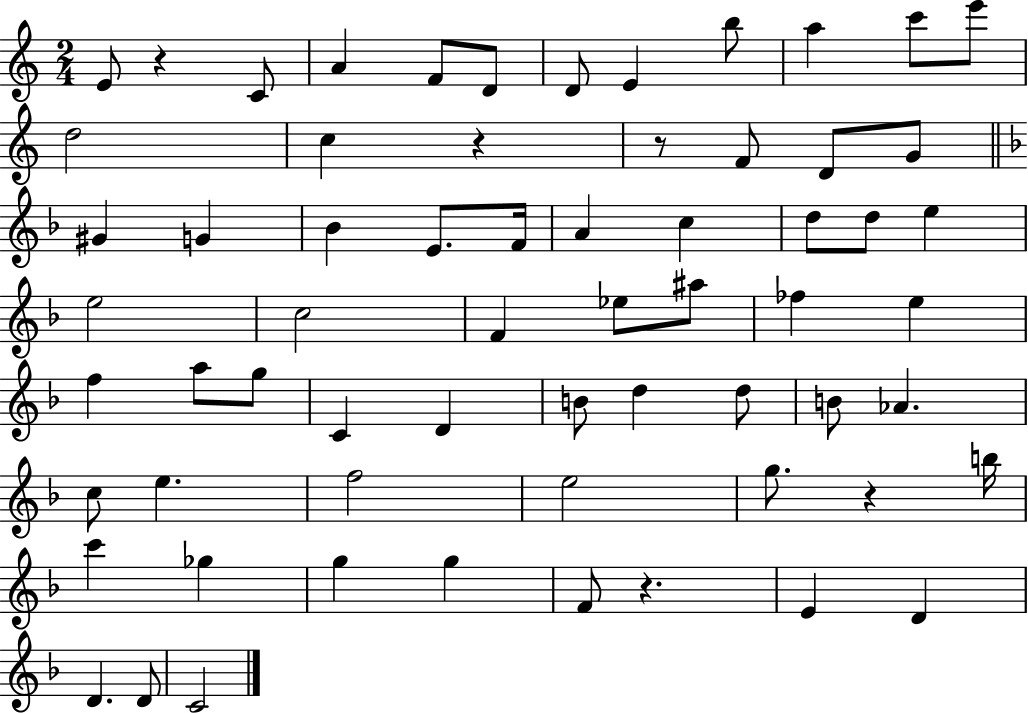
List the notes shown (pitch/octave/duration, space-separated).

E4/e R/q C4/e A4/q F4/e D4/e D4/e E4/q B5/e A5/q C6/e E6/e D5/h C5/q R/q R/e F4/e D4/e G4/e G#4/q G4/q Bb4/q E4/e. F4/s A4/q C5/q D5/e D5/e E5/q E5/h C5/h F4/q Eb5/e A#5/e Fb5/q E5/q F5/q A5/e G5/e C4/q D4/q B4/e D5/q D5/e B4/e Ab4/q. C5/e E5/q. F5/h E5/h G5/e. R/q B5/s C6/q Gb5/q G5/q G5/q F4/e R/q. E4/q D4/q D4/q. D4/e C4/h